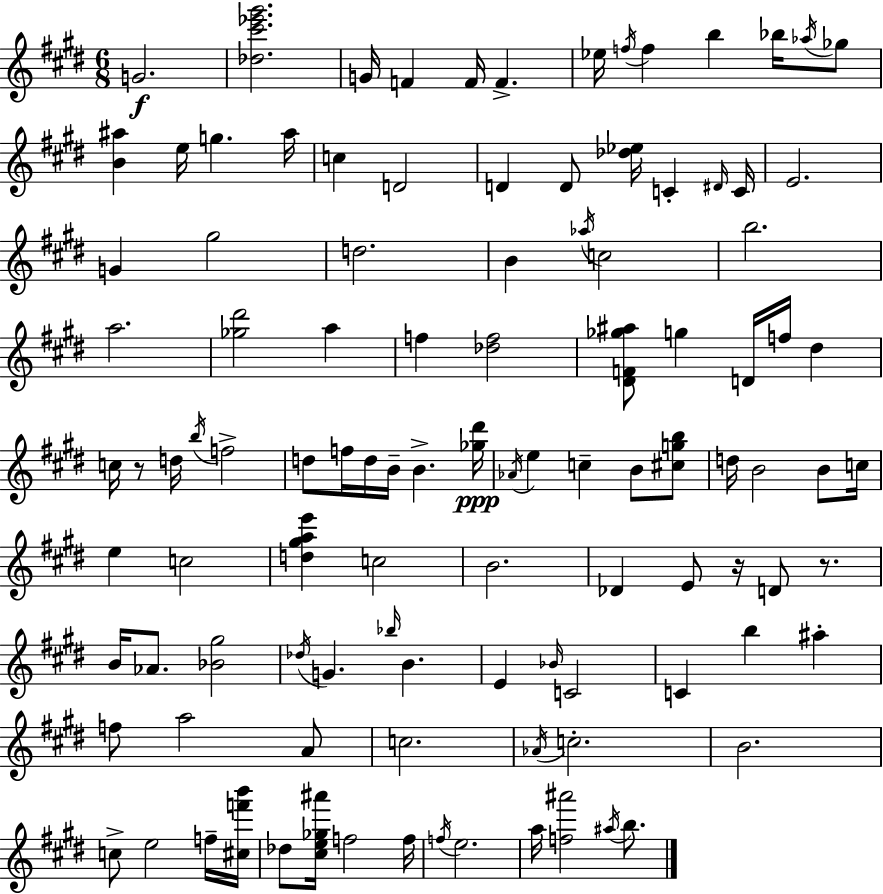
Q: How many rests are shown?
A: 3